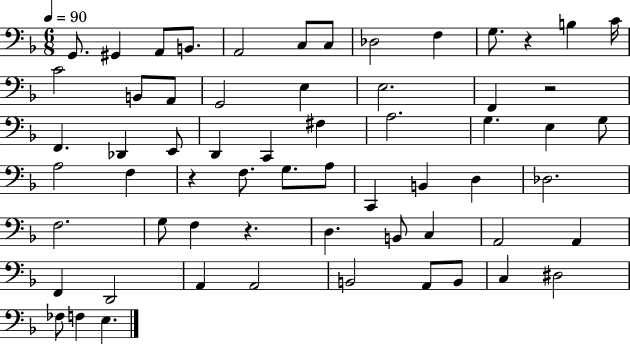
{
  \clef bass
  \numericTimeSignature
  \time 6/8
  \key f \major
  \tempo 4 = 90
  g,8. gis,4 a,8 b,8. | a,2 c8 c8 | des2 f4 | g8. r4 b4 c'16 | \break c'2 b,8 a,8 | g,2 e4 | e2. | f,4 r2 | \break f,4. des,4 e,8 | d,4 c,4 fis4 | a2. | g4. e4 g8 | \break a2 f4 | r4 f8. g8. a8 | c,4 b,4 d4 | des2. | \break f2. | g8 f4 r4. | d4. b,8 c4 | a,2 a,4 | \break f,4 d,2 | a,4 a,2 | b,2 a,8 b,8 | c4 dis2 | \break fes8 f4 e4. | \bar "|."
}